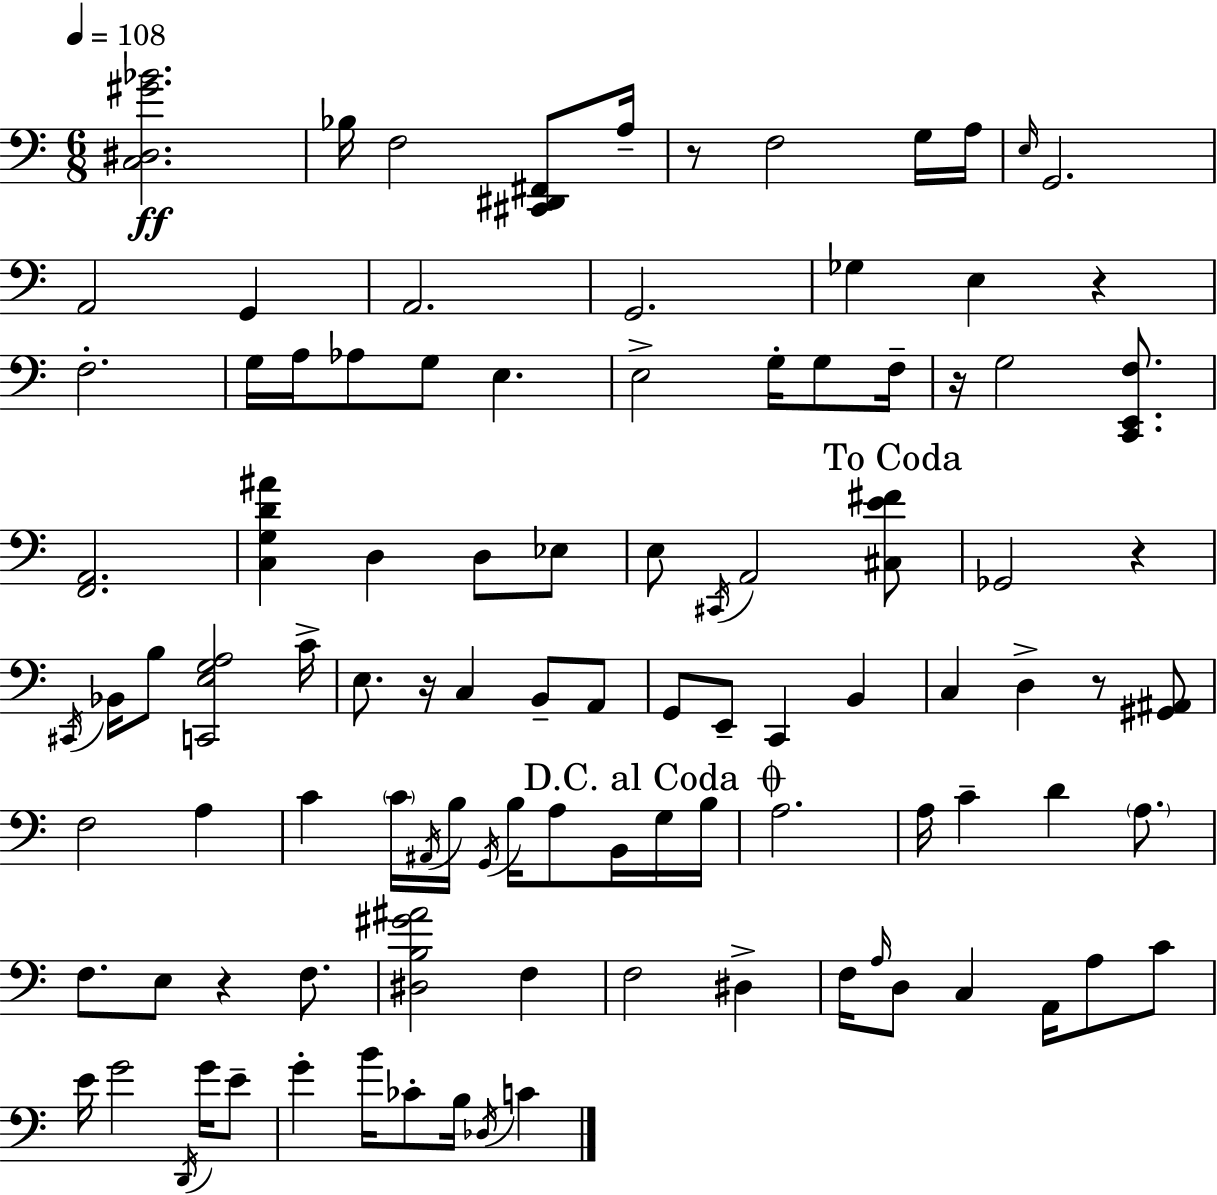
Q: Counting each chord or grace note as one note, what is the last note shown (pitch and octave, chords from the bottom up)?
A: C4